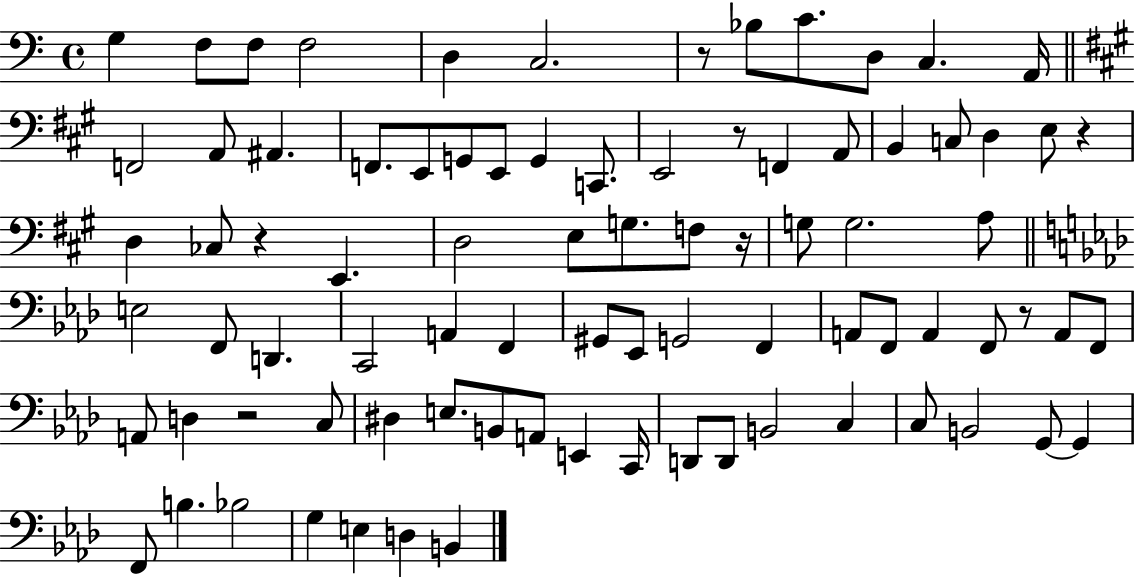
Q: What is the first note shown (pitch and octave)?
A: G3